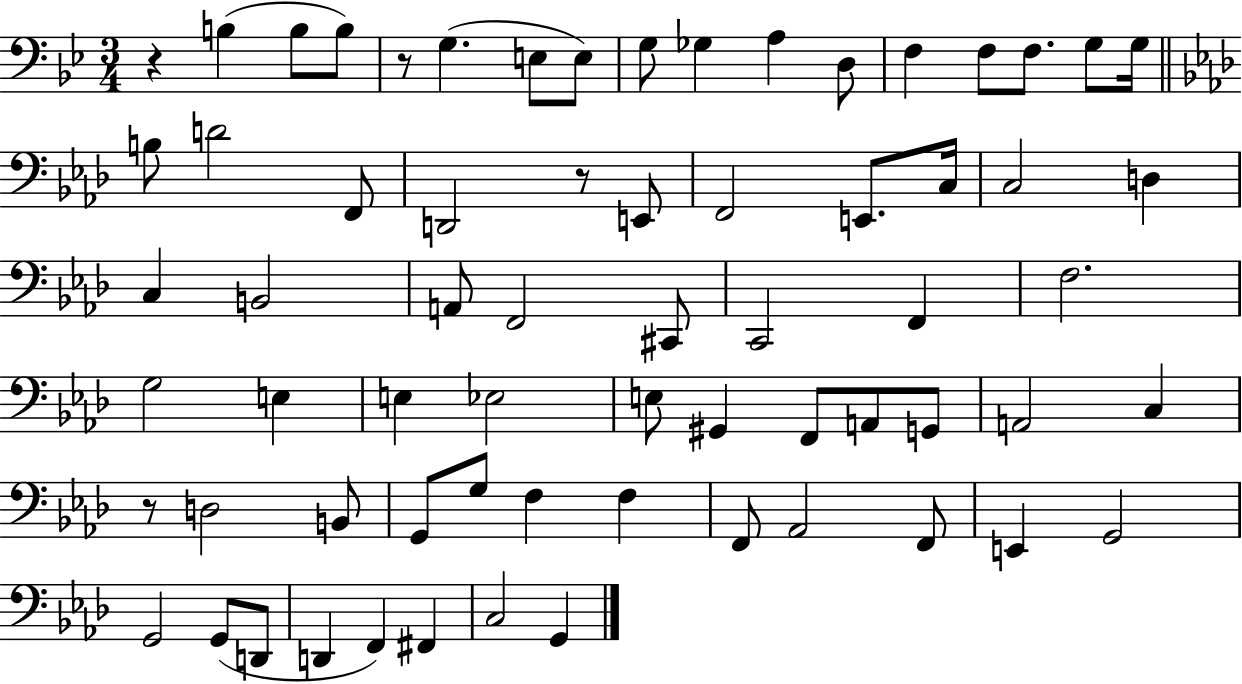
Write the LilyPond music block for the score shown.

{
  \clef bass
  \numericTimeSignature
  \time 3/4
  \key bes \major
  r4 b4( b8 b8) | r8 g4.( e8 e8) | g8 ges4 a4 d8 | f4 f8 f8. g8 g16 | \break \bar "||" \break \key aes \major b8 d'2 f,8 | d,2 r8 e,8 | f,2 e,8. c16 | c2 d4 | \break c4 b,2 | a,8 f,2 cis,8 | c,2 f,4 | f2. | \break g2 e4 | e4 ees2 | e8 gis,4 f,8 a,8 g,8 | a,2 c4 | \break r8 d2 b,8 | g,8 g8 f4 f4 | f,8 aes,2 f,8 | e,4 g,2 | \break g,2 g,8( d,8 | d,4 f,4) fis,4 | c2 g,4 | \bar "|."
}